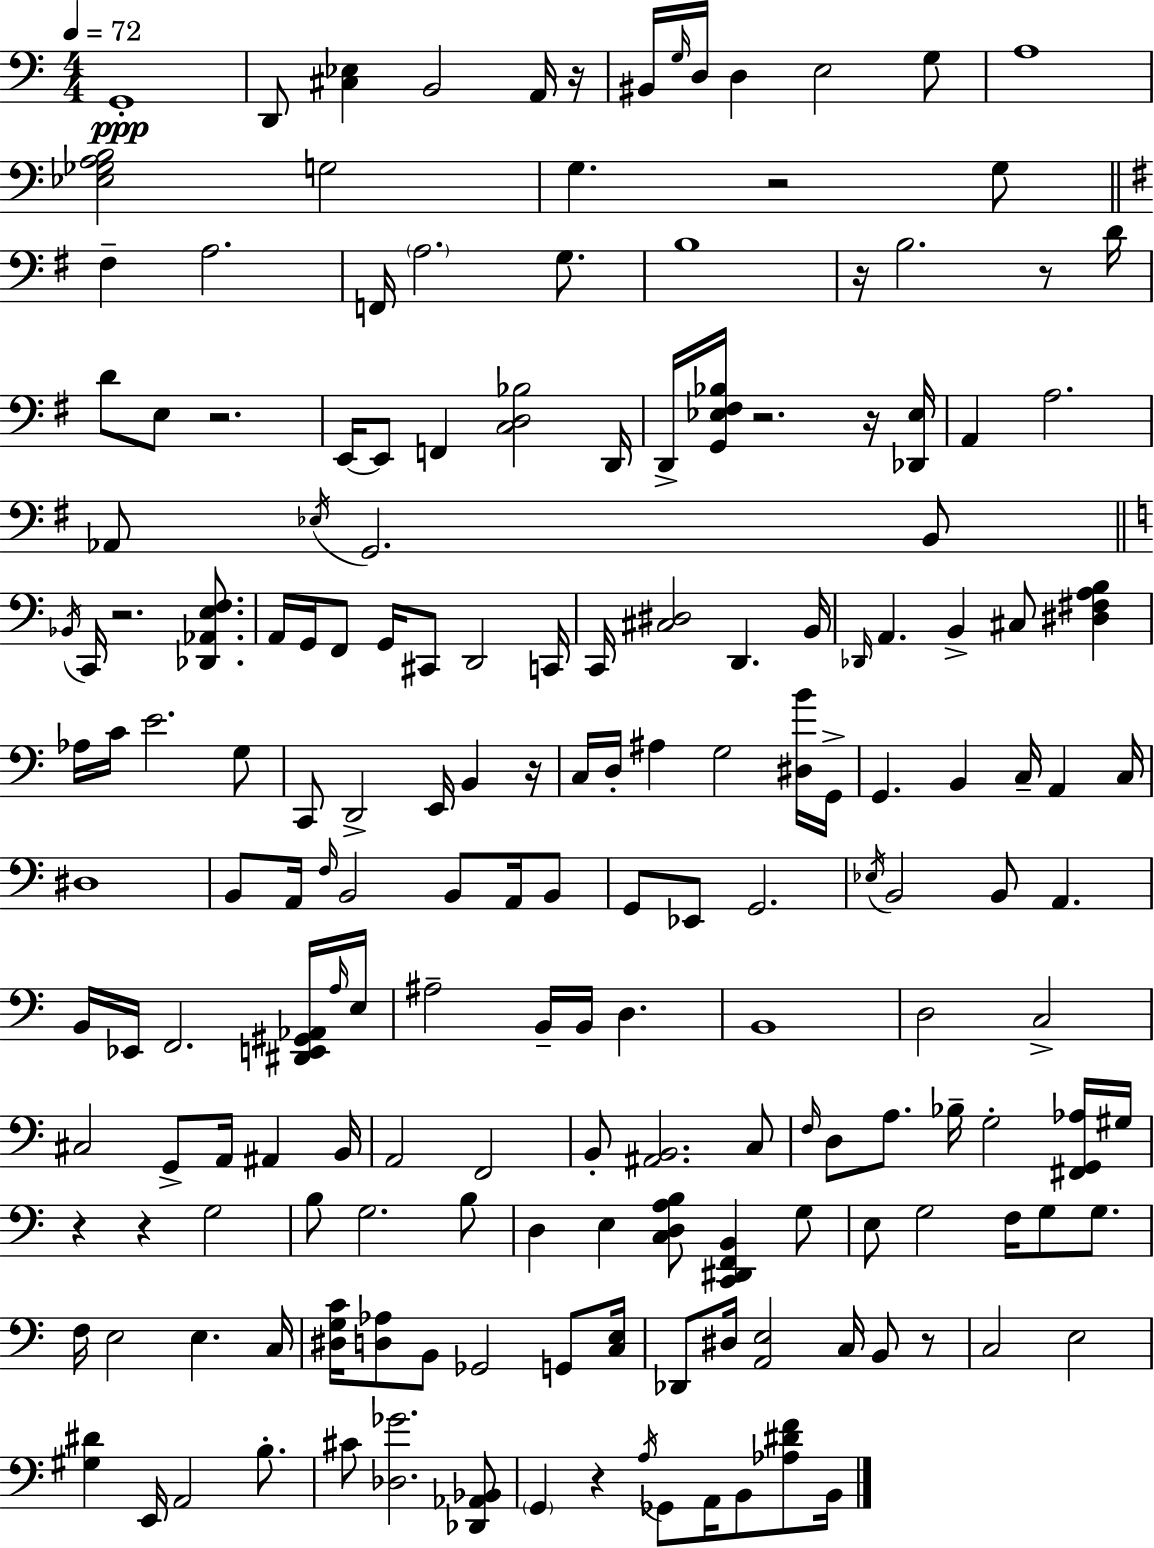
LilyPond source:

{
  \clef bass
  \numericTimeSignature
  \time 4/4
  \key c \major
  \tempo 4 = 72
  g,1-.\ppp | d,8 <cis ees>4 b,2 a,16 r16 | bis,16 \grace { g16 } d16 d4 e2 g8 | a1 | \break <ees ges a b>2 g2 | g4. r2 g8 | \bar "||" \break \key g \major fis4-- a2. | f,16 \parenthesize a2. g8. | b1 | r16 b2. r8 d'16 | \break d'8 e8 r2. | e,16~ e,8 f,4 <c d bes>2 d,16 | d,16-> <g, ees fis bes>16 r2. r16 <des, ees>16 | a,4 a2. | \break aes,8 \acciaccatura { ees16 } g,2. b,8 | \bar "||" \break \key c \major \acciaccatura { bes,16 } c,16 r2. <des, aes, e f>8. | a,16 g,16 f,8 g,16 cis,8 d,2 c,16 | c,16 <cis dis>2 d,4. b,16 | \grace { des,16 } a,4. b,4-> cis8 <dis fis a b>4 | \break aes16 c'16 e'2. g8 | c,8 d,2-> e,16 b,4 r16 | c16 d16-. ais4 g2 <dis b'>16 g,16-> | g,4. b,4 c16-- a,4 c16 | \break dis1 | b,8 a,16 \grace { f16 } b,2 b,8 a,16 b,8 | g,8 ees,8 g,2. | \acciaccatura { ees16 } b,2 b,8 a,4. | \break b,16 ees,16 f,2. <dis, e, gis, aes,>16 \grace { a16 } e16 | ais2-- b,16-- b,16 d4. | b,1 | d2 c2-> | \break cis2 g,8-> a,16 ais,4 b,16 | a,2 f,2 | b,8-. <ais, b,>2. c8 | \grace { f16 } d8 a8. bes16-- g2-. <fis, g, aes>16 gis16 | \break r4 r4 g2 | b8 g2. b8 | d4 e4 <c d a b>8 <c, dis, f, b,>4 g8 | e8 g2 f16 g8 g8. | \break f16 e2 e4. c16 | <dis g c'>16 <d aes>8 b,8 ges,2 g,8 <c e>16 | des,8 dis16 <a, e>2 c16 b,8 r8 | c2 e2 | \break <gis dis'>4 e,16 a,2 b8.-. | cis'8 <des ges'>2. <des, aes, bes,>8 | \parenthesize g,4 r4 \acciaccatura { a16 } ges,8 a,16 b,8 <aes dis' f'>8 b,16 | \bar "|."
}